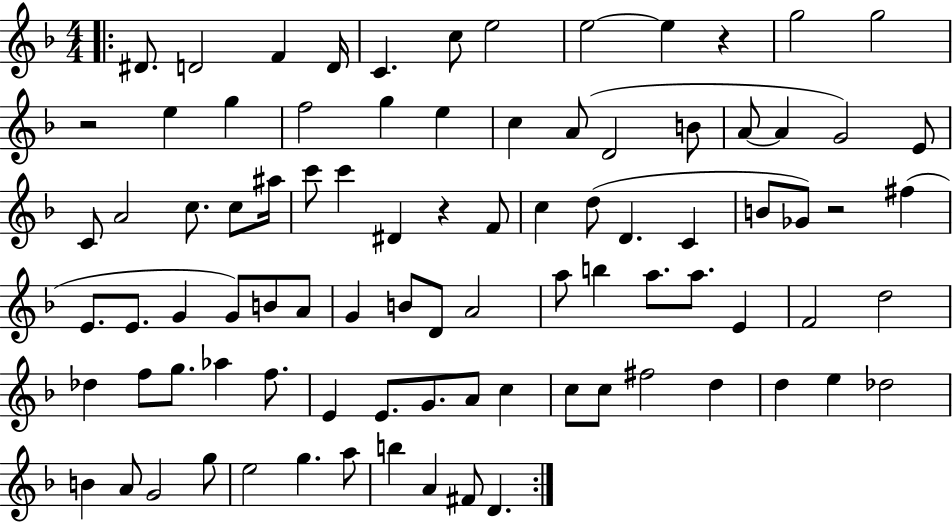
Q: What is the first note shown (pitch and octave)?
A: D#4